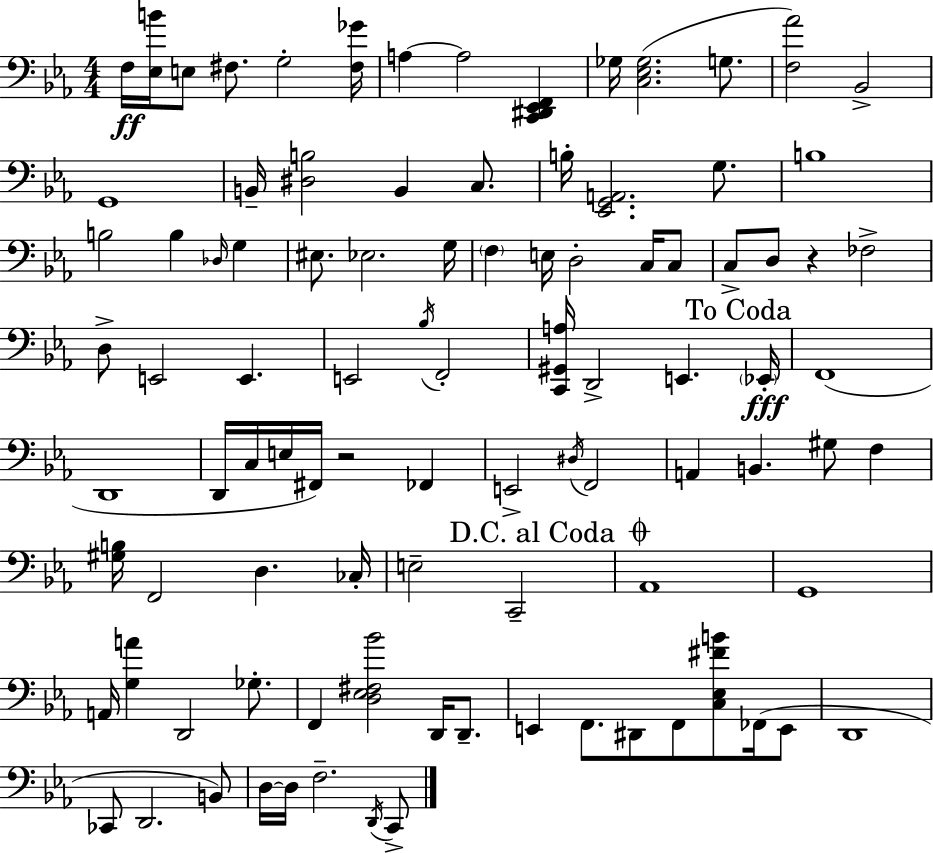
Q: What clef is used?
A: bass